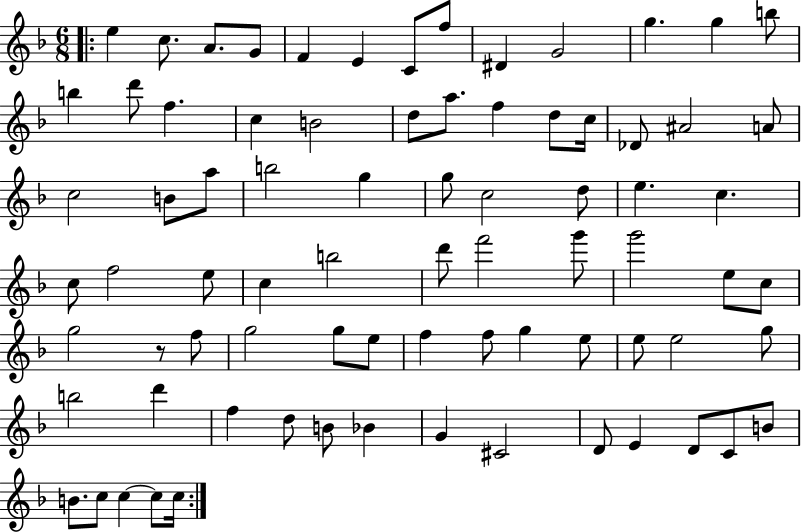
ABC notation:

X:1
T:
M:6/8
L:1/8
K:F
|: e2 c3/2 A3/2 G | F2 E2 C f | ^D2 G4 | g3 g2 =b |
=b2 d' f3 | c2 =B4 | d a3/2 f2 d c/2 | _D ^A4 =A |
c4 =B a | =b4 g2 | g c4 d | e3 c3 |
c f4 e | c2 =b4 | d' f'4 g' | g'4 e c |
g4 z f | g4 g e | f2 f g2 e | e e4 g |
=b4 d'2 | f2 d =B _B2 | G2 ^C4 | D E2 D C =B |
=B3/2 c c2- c c/2 :|